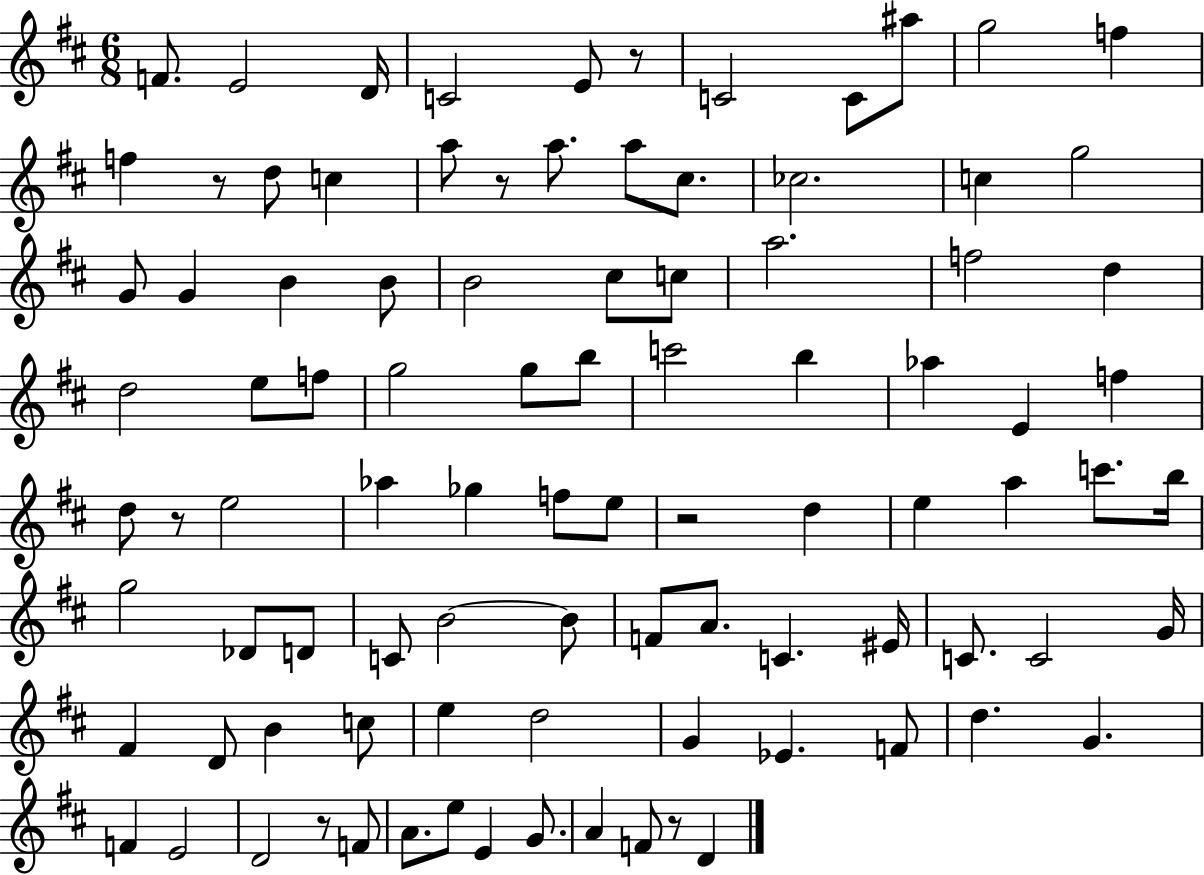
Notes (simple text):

F4/e. E4/h D4/s C4/h E4/e R/e C4/h C4/e A#5/e G5/h F5/q F5/q R/e D5/e C5/q A5/e R/e A5/e. A5/e C#5/e. Cb5/h. C5/q G5/h G4/e G4/q B4/q B4/e B4/h C#5/e C5/e A5/h. F5/h D5/q D5/h E5/e F5/e G5/h G5/e B5/e C6/h B5/q Ab5/q E4/q F5/q D5/e R/e E5/h Ab5/q Gb5/q F5/e E5/e R/h D5/q E5/q A5/q C6/e. B5/s G5/h Db4/e D4/e C4/e B4/h B4/e F4/e A4/e. C4/q. E#4/s C4/e. C4/h G4/s F#4/q D4/e B4/q C5/e E5/q D5/h G4/q Eb4/q. F4/e D5/q. G4/q. F4/q E4/h D4/h R/e F4/e A4/e. E5/e E4/q G4/e. A4/q F4/e R/e D4/q